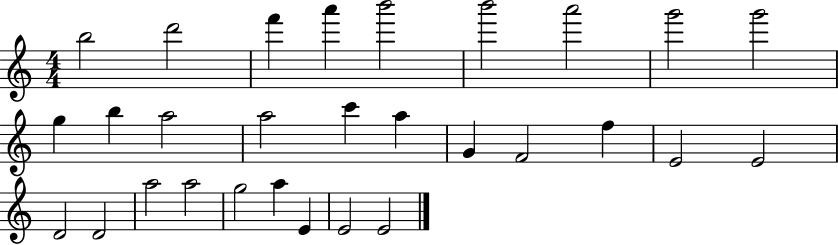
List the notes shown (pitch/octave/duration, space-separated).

B5/h D6/h F6/q A6/q B6/h B6/h A6/h G6/h G6/h G5/q B5/q A5/h A5/h C6/q A5/q G4/q F4/h F5/q E4/h E4/h D4/h D4/h A5/h A5/h G5/h A5/q E4/q E4/h E4/h